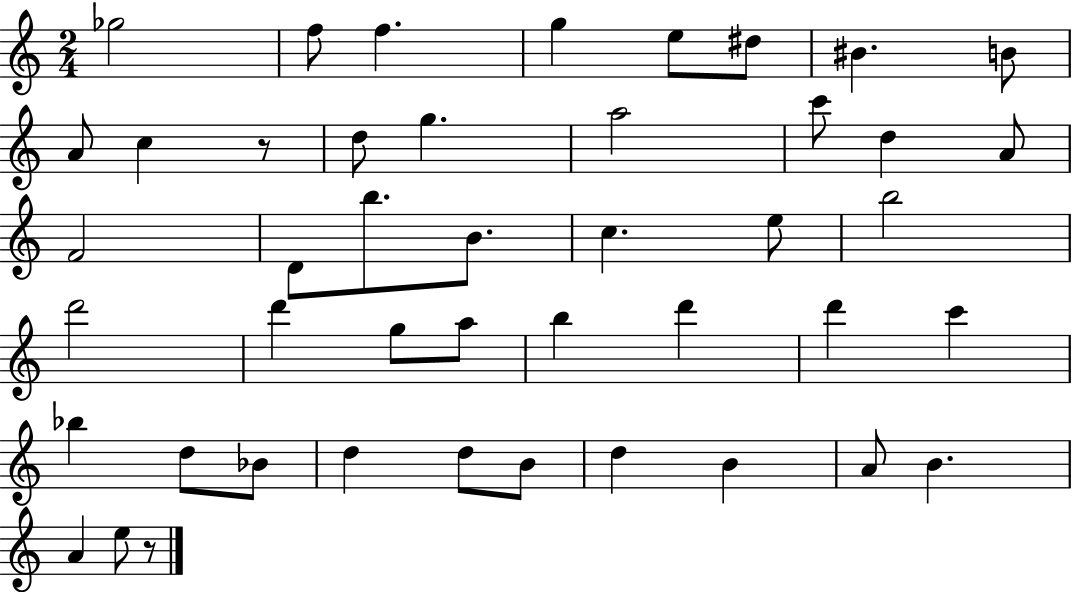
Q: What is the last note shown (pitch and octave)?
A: E5